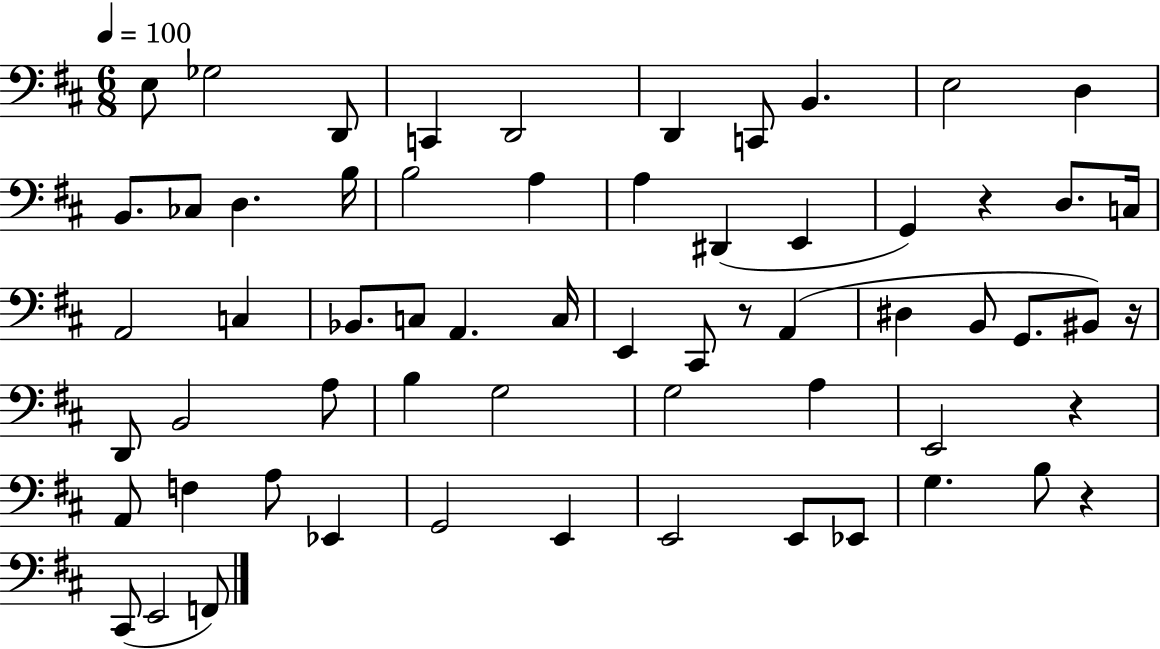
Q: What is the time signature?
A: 6/8